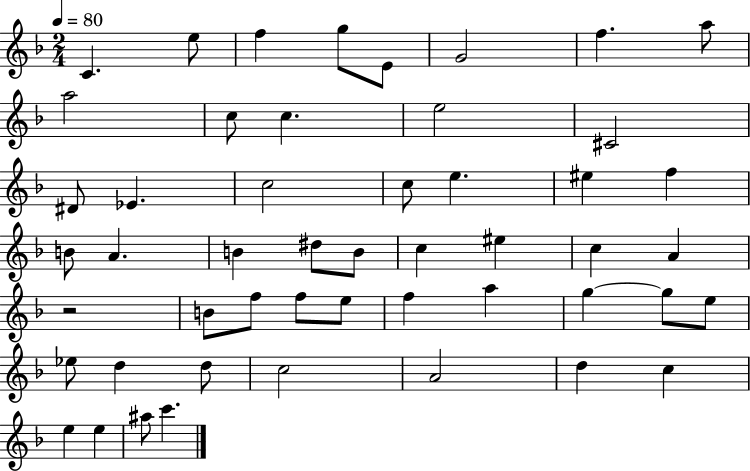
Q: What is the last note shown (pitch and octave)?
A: C6